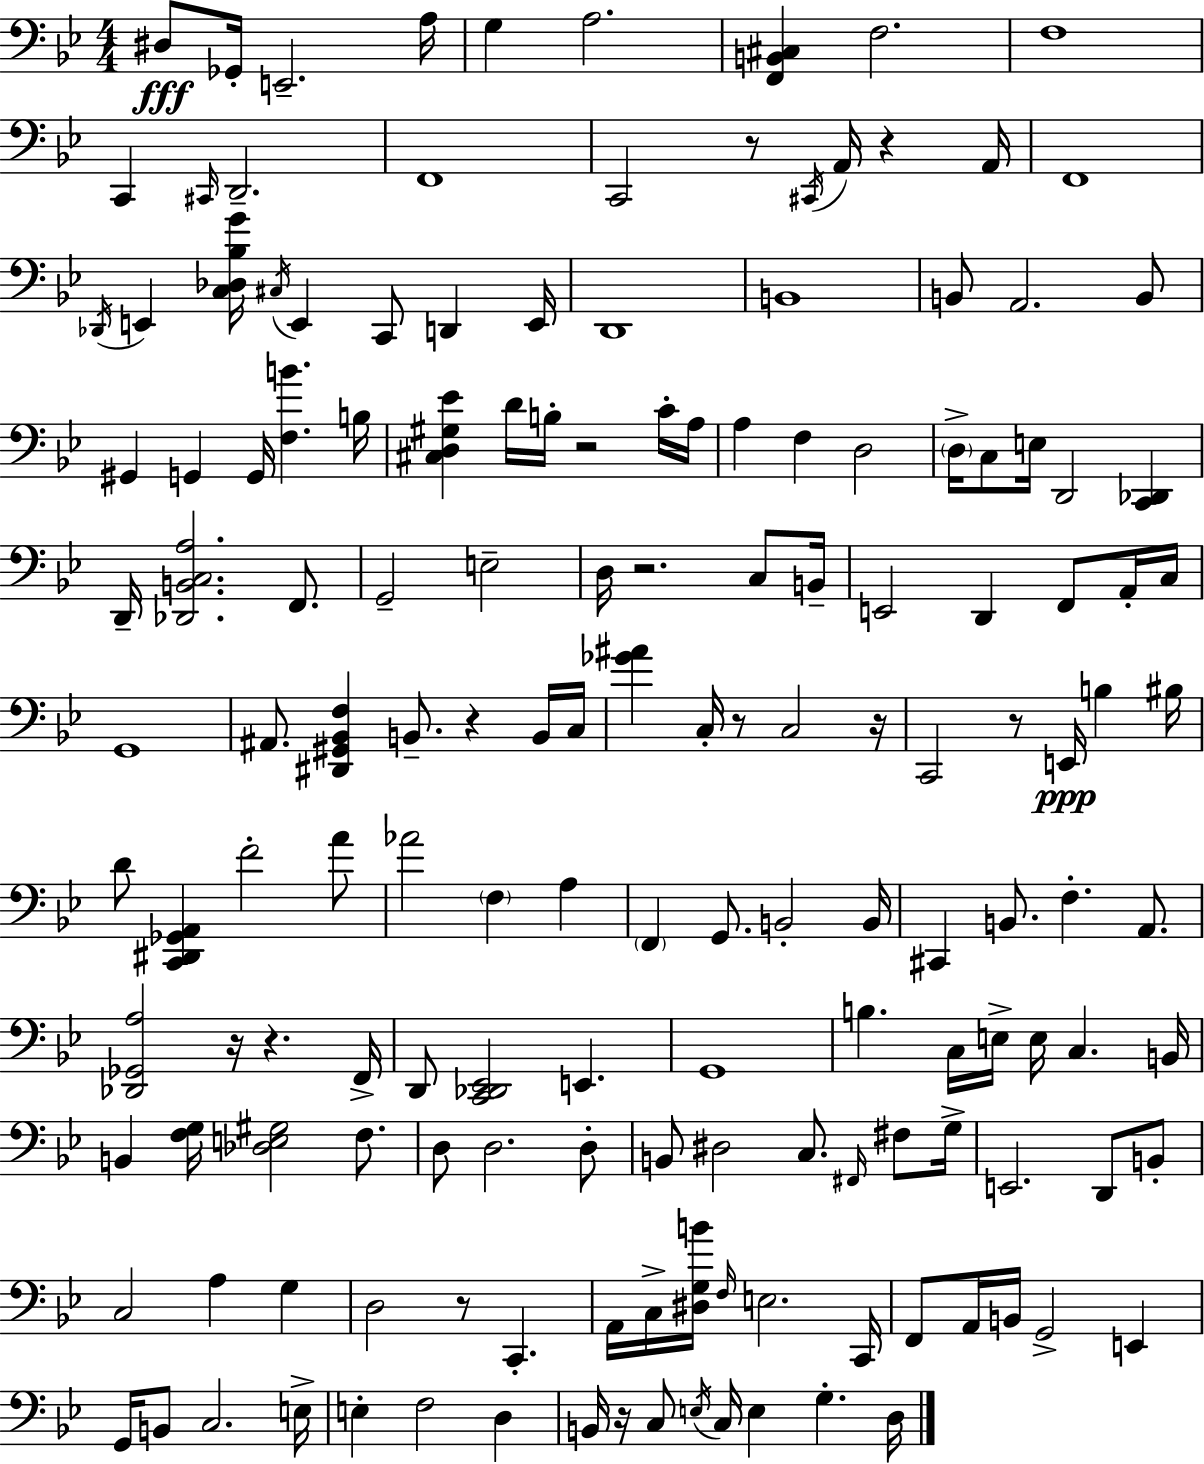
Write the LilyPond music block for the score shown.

{
  \clef bass
  \numericTimeSignature
  \time 4/4
  \key bes \major
  dis8\fff ges,16-. e,2.-- a16 | g4 a2. | <f, b, cis>4 f2. | f1 | \break c,4 \grace { cis,16 } d,2.-- | f,1 | c,2 r8 \acciaccatura { cis,16 } a,16 r4 a,16 | f,1 | \break \acciaccatura { des,16 } e,4 <c des bes g'>16 \acciaccatura { cis16 } e,4 c,8 d,4 e,16 | d,1 | b,1 | b,8 a,2. b,8 | \break gis,4 g,4 g,16 <f b'>4. b16 | <cis d gis ees'>4 d'16 b16-. r2 c'16-. a16 | a4 f4 d2 | \parenthesize d16-> c8 e16 d,2 <c, des,>4 | \break d,16-- <des, b, c a>2. f,8. | g,2-- e2-- | d16 r2. c8 b,16-- | e,2 d,4 f,8 a,16-. c16 | \break g,1 | ais,8. <dis, gis, bes, f>4 b,8.-- r4 b,16 c16 | <ges' ais'>4 c16-. r8 c2 r16 | c,2 r8 e,16\ppp b4 bis16 | \break d'8 <c, dis, ges, a,>4 f'2-. a'8 | aes'2 \parenthesize f4 a4 | \parenthesize f,4 g,8. b,2-. b,16 | cis,4 b,8. f4.-. a,8. | \break <des, ges, a>2 r16 r4. f,16-> | d,8 <c, des, ees,>2 e,4. | g,1 | b4. c16 e16-> e16 c4. b,16 | \break b,4 <f g>16 <des e gis>2 f8. | d8 d2. d8-. | b,8 dis2 c8. \grace { fis,16 } fis8 g16-> | e,2. d,8 b,8-. | \break c2 a4 g4 | d2 r8 c,4.-. | a,16 c16-> <dis g b'>16 \grace { f16 } e2. c,16 | f,8 a,16 b,16 g,2-> e,4 | \break g,16 b,8 c2. e16-> | e4-. f2 d4 | b,16 r16 c8 \acciaccatura { e16 } c16 e4 g4.-. d16 | \bar "|."
}